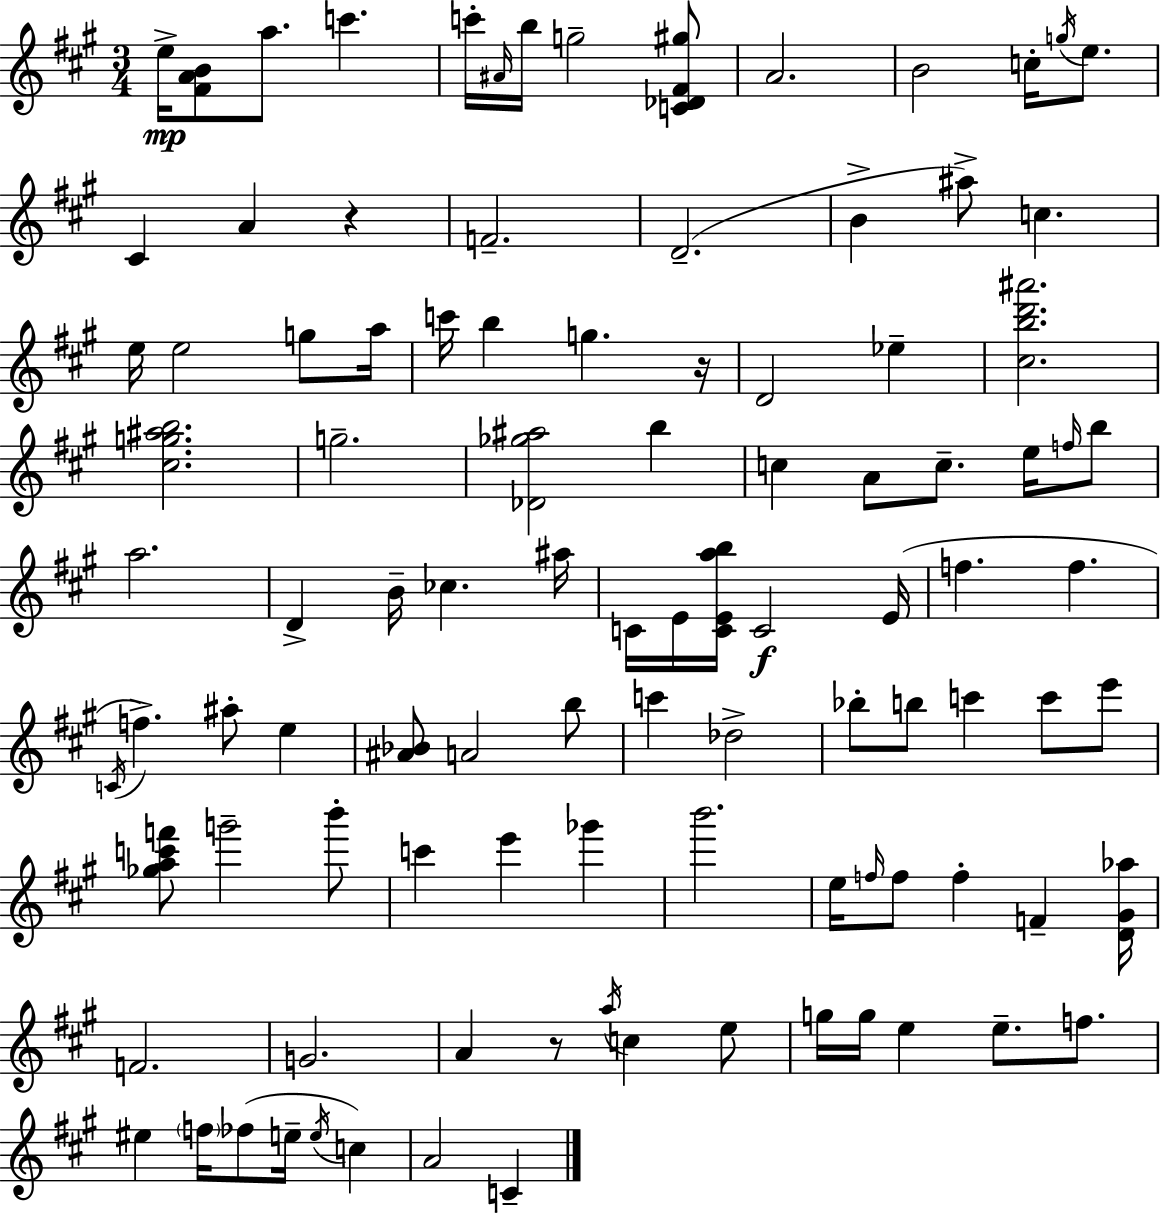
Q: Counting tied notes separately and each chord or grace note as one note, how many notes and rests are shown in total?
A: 102